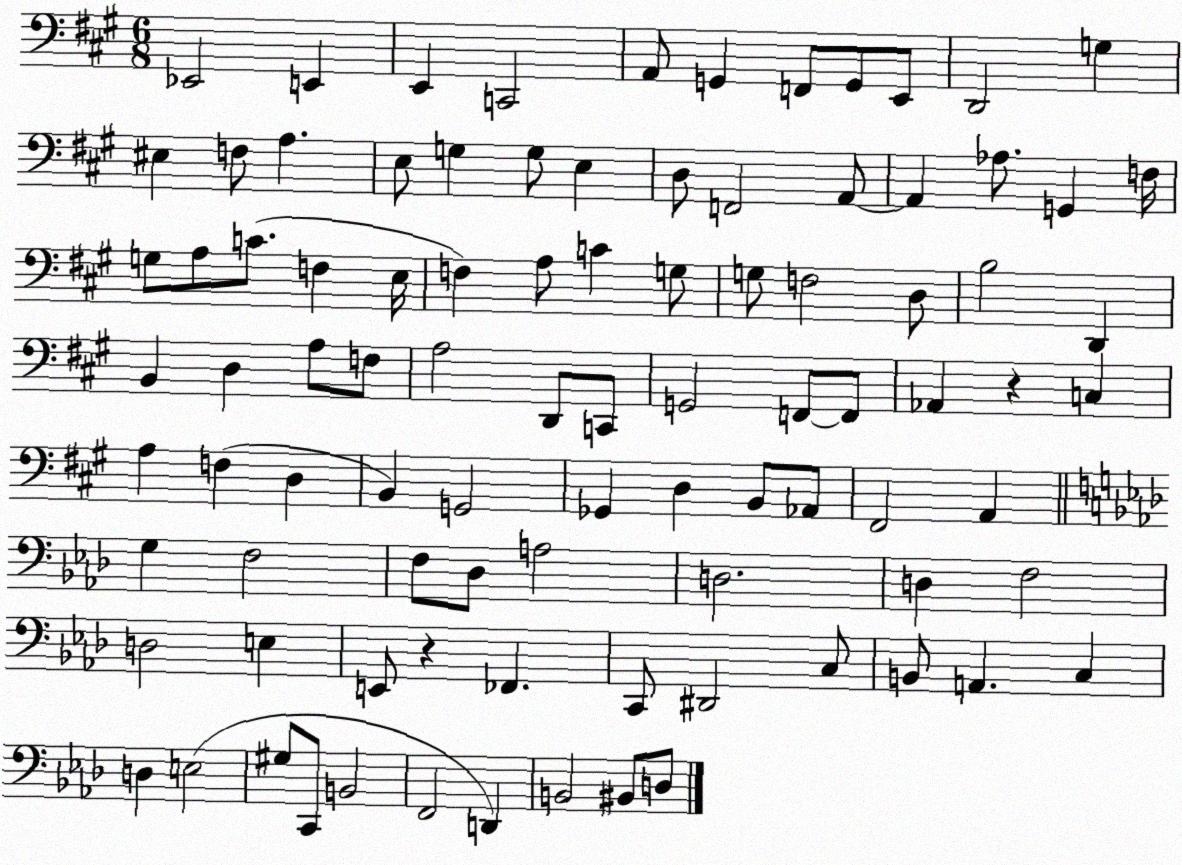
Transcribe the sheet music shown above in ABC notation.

X:1
T:
M:6/8
L:1/8
K:A clef=bass
_E,,4 =E,,2 | E,,2 =C,,4 | A,, =G,,2 =F,, =G,, E,, | D,,4 =G,2 |
^E,2 =F, A,3 | E, =G,2 =G, E,2 | D, =F,,4 A,,- | A,,2 _A,3/2 =G,,2 =F,/2 |
=G, A, (=C3/2 =F,2 E,/2 | =F,2) A, =C2 =G, | =G, =F,4 D, | B,4 D,,2 |
B,,2 D,2 A, =F, | A,4 D,, =C,, | =G,,4 =F,,- =F,, | _A,,2 z2 =C,2 |
A,2 (=F,2 D,2 | B,,2) =G,,4 | _G,,2 D,2 B,, _A,, | F,,4 A,,2 ||
K:Ab clef=bass
G,2 F,4 | F, D, =A,4 | =D,6 | =D,2 F,4 |
=D,4 =E,2 | =E,, z2 _F,,3 | C,, ^D,,4 C, | =B,, =A,,3 C,2 |
=D,2 (=E,4 | ^G, C,, =B,,4 | F,,4 =D,,2) | =B,,4 ^B,, =D, |]